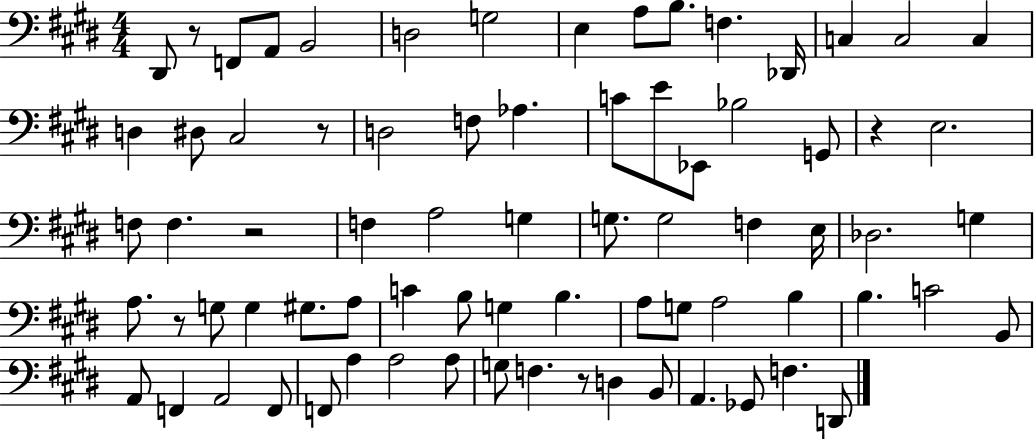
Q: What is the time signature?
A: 4/4